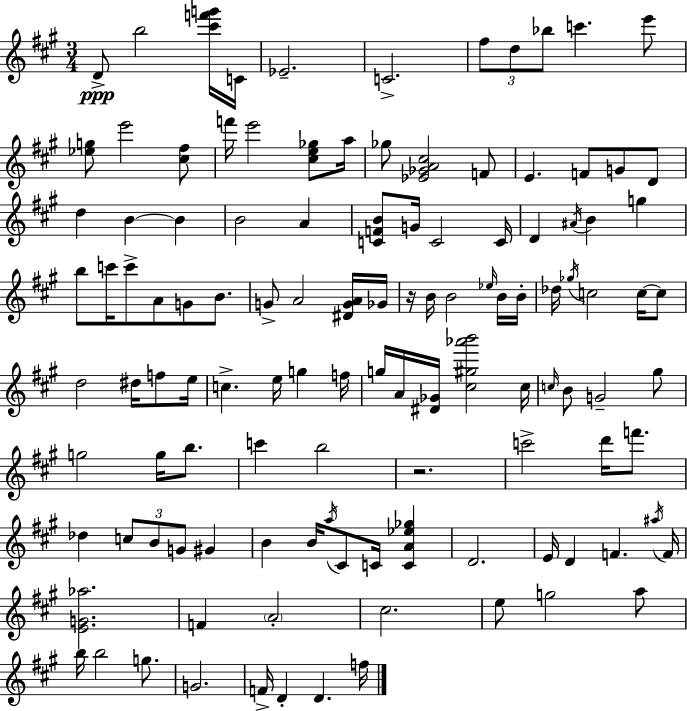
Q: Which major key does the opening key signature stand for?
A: A major